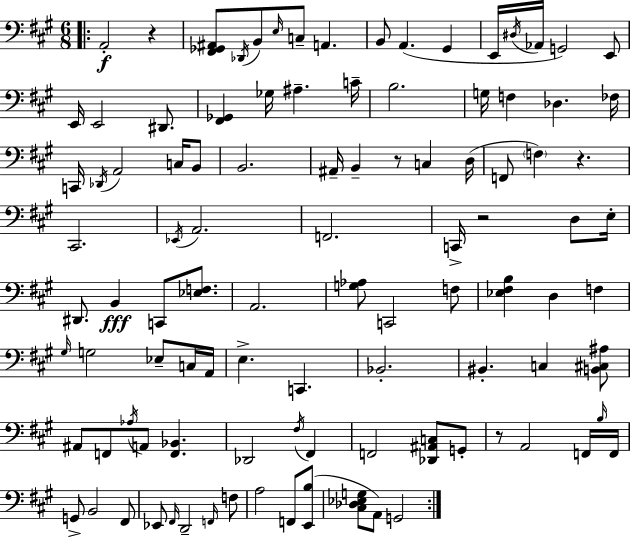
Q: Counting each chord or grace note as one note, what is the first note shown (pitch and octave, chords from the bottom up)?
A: A2